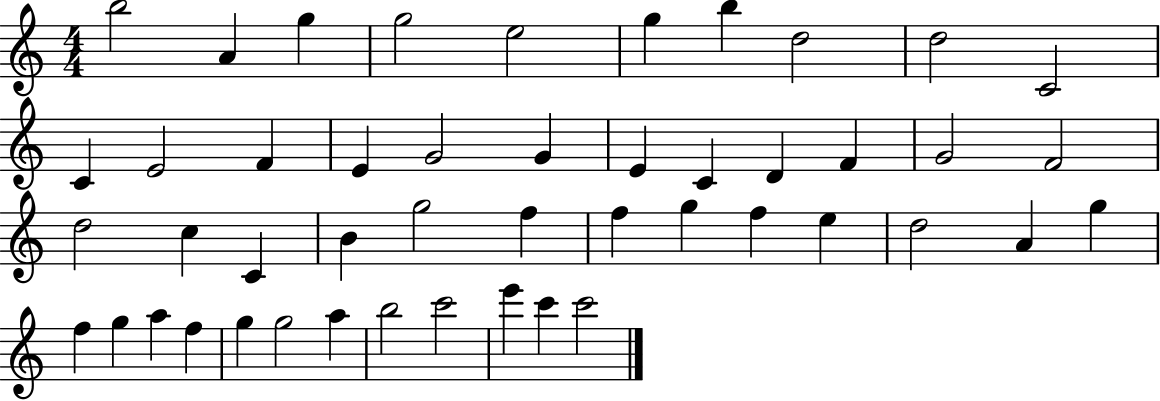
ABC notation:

X:1
T:
M:4/4
L:1/8
K:C
b4 A2 g2 | g4 e4 | g2 b2 d4 | d4 C4 |
C2 E4 F2 | E2 G4 G2 | E2 C2 D2 F2 | G4 F4 |
d4 c2 C2 | B2 g4 f2 | f2 g2 f2 e2 | d4 A2 g2 |
f2 g2 a2 f2 | g2 g4 a2 | b4 c'4 | e'2 c'2 c'4 |]